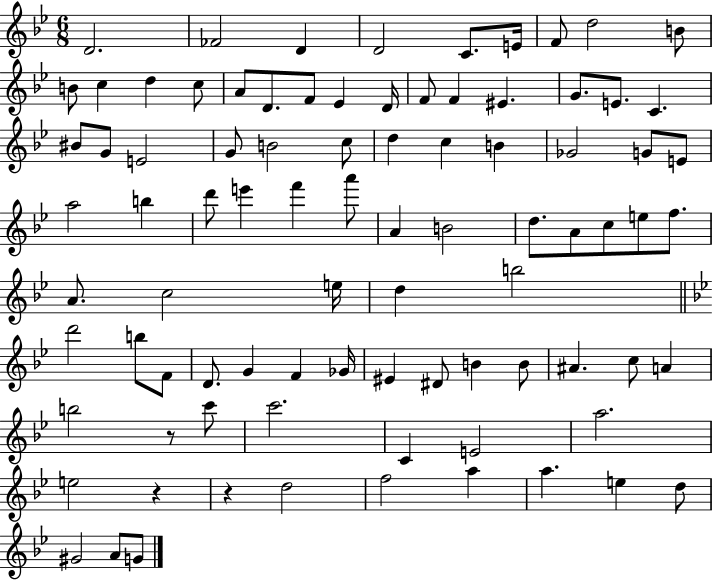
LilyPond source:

{
  \clef treble
  \numericTimeSignature
  \time 6/8
  \key bes \major
  d'2. | fes'2 d'4 | d'2 c'8. e'16 | f'8 d''2 b'8 | \break b'8 c''4 d''4 c''8 | a'8 d'8. f'8 ees'4 d'16 | f'8 f'4 eis'4. | g'8. e'8. c'4. | \break bis'8 g'8 e'2 | g'8 b'2 c''8 | d''4 c''4 b'4 | ges'2 g'8 e'8 | \break a''2 b''4 | d'''8 e'''4 f'''4 a'''8 | a'4 b'2 | d''8. a'8 c''8 e''8 f''8. | \break a'8. c''2 e''16 | d''4 b''2 | \bar "||" \break \key bes \major d'''2 b''8 f'8 | d'8. g'4 f'4 ges'16 | eis'4 dis'8 b'4 b'8 | ais'4. c''8 a'4 | \break b''2 r8 c'''8 | c'''2. | c'4 e'2 | a''2. | \break e''2 r4 | r4 d''2 | f''2 a''4 | a''4. e''4 d''8 | \break gis'2 a'8 g'8 | \bar "|."
}